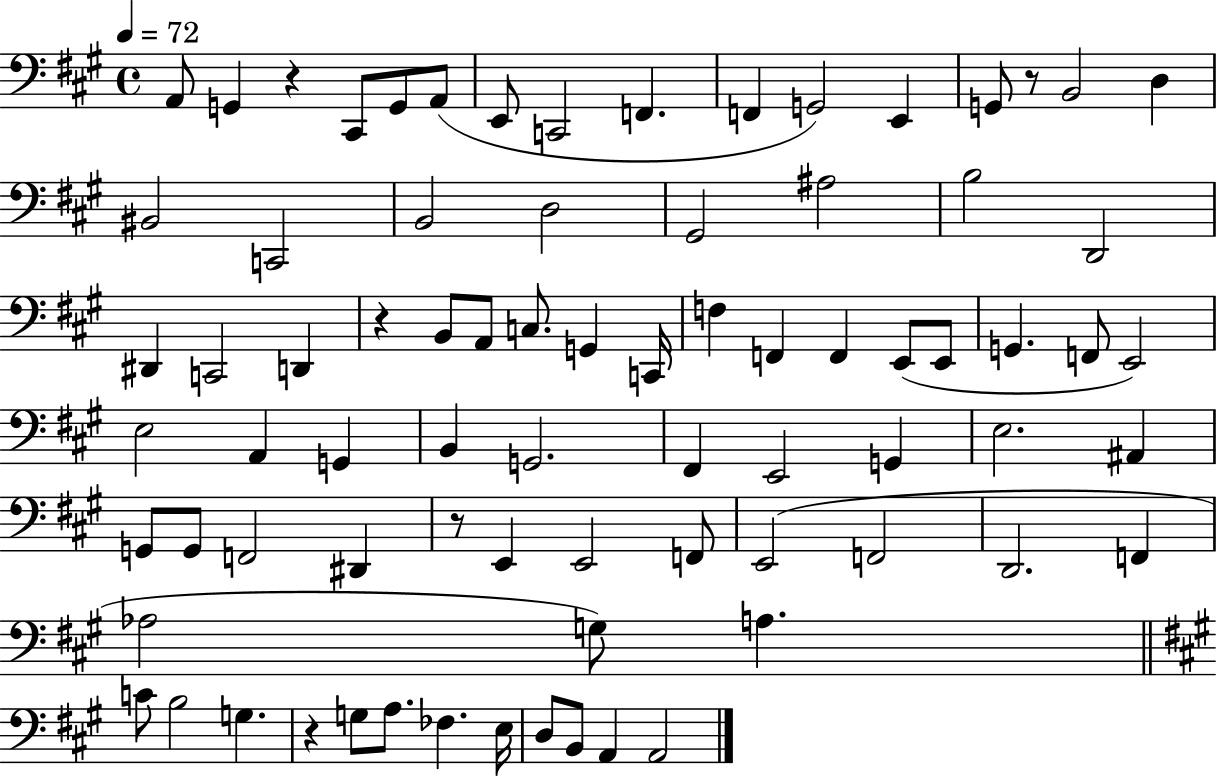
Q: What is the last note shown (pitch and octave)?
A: A2